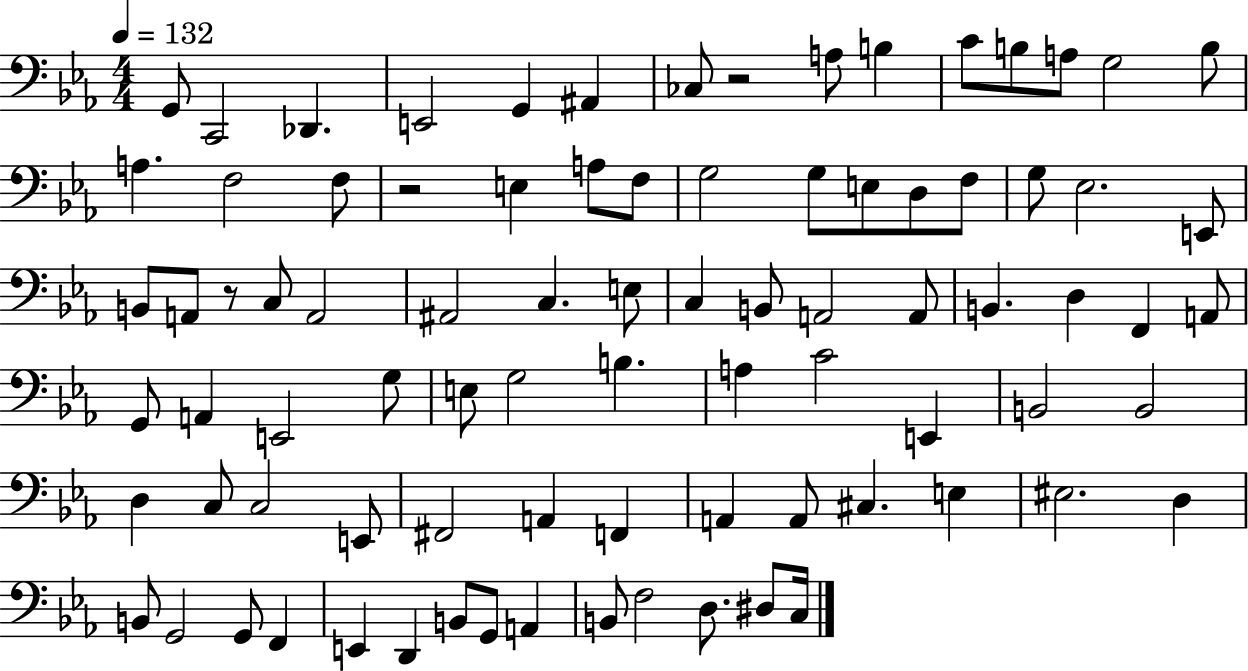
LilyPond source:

{
  \clef bass
  \numericTimeSignature
  \time 4/4
  \key ees \major
  \tempo 4 = 132
  g,8 c,2 des,4. | e,2 g,4 ais,4 | ces8 r2 a8 b4 | c'8 b8 a8 g2 b8 | \break a4. f2 f8 | r2 e4 a8 f8 | g2 g8 e8 d8 f8 | g8 ees2. e,8 | \break b,8 a,8 r8 c8 a,2 | ais,2 c4. e8 | c4 b,8 a,2 a,8 | b,4. d4 f,4 a,8 | \break g,8 a,4 e,2 g8 | e8 g2 b4. | a4 c'2 e,4 | b,2 b,2 | \break d4 c8 c2 e,8 | fis,2 a,4 f,4 | a,4 a,8 cis4. e4 | eis2. d4 | \break b,8 g,2 g,8 f,4 | e,4 d,4 b,8 g,8 a,4 | b,8 f2 d8. dis8 c16 | \bar "|."
}